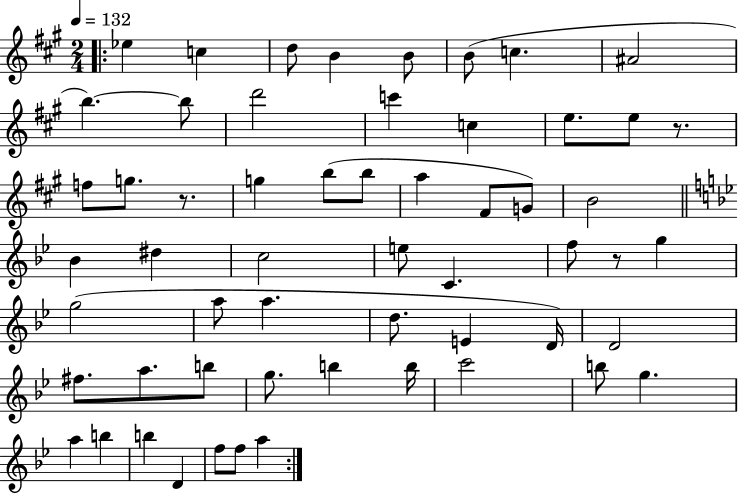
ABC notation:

X:1
T:
M:2/4
L:1/8
Q:1/4=132
K:A
|: _e2 =c2 | d B2 B | (B =c3 | ^A4 |
b3-) b | d'4 | =c'2 =c2 | e3/2 e z3/2 |
=f =g3/2 z3/2 | =g2 (b b | a2 F =G) | B4 ||
K:Gm
B2 ^d2 | c4 | =e C3 | f z g2 |
(g4 | a a3 | d3/2 =E2 D/2) | D4 |
^f3/2 a3/2 =b | g3/2 =b2 =b/2 | c'4 | =b g3 |
a2 =b2 | =b2 D2 | f f a2 :|